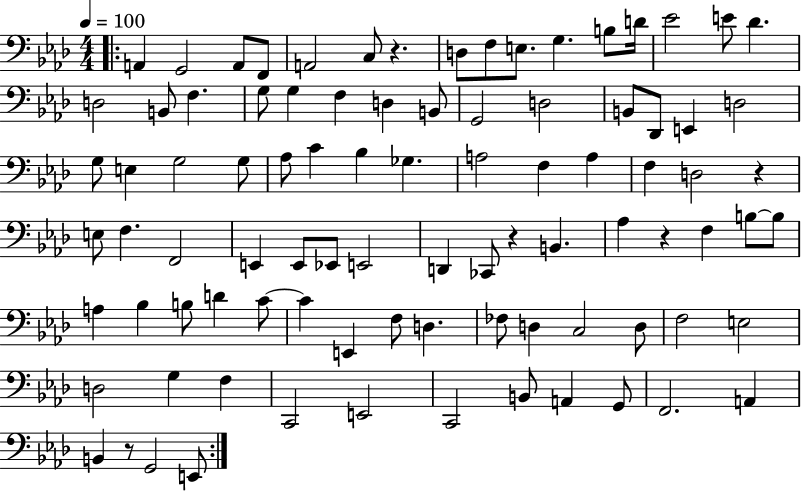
{
  \clef bass
  \numericTimeSignature
  \time 4/4
  \key aes \major
  \tempo 4 = 100
  \repeat volta 2 { \bar ".|:" a,4 g,2 a,8 f,8 | a,2 c8 r4. | d8 f8 e8. g4. b8 d'16 | ees'2 e'8 des'4. | \break d2 b,8 f4. | g8 g4 f4 d4 b,8 | g,2 d2 | b,8 des,8 e,4 d2 | \break g8 e4 g2 g8 | aes8 c'4 bes4 ges4. | a2 f4 a4 | f4 d2 r4 | \break e8 f4. f,2 | e,4 e,8 ees,8 e,2 | d,4 ces,8 r4 b,4. | aes4 r4 f4 b8~ b8 | \break a4 bes4 b8 d'4 c'8~ | c'4 e,4 f8 d4. | fes8 d4 c2 d8 | f2 e2 | \break d2 g4 f4 | c,2 e,2 | c,2 b,8 a,4 g,8 | f,2. a,4 | \break b,4 r8 g,2 e,8 | }
}